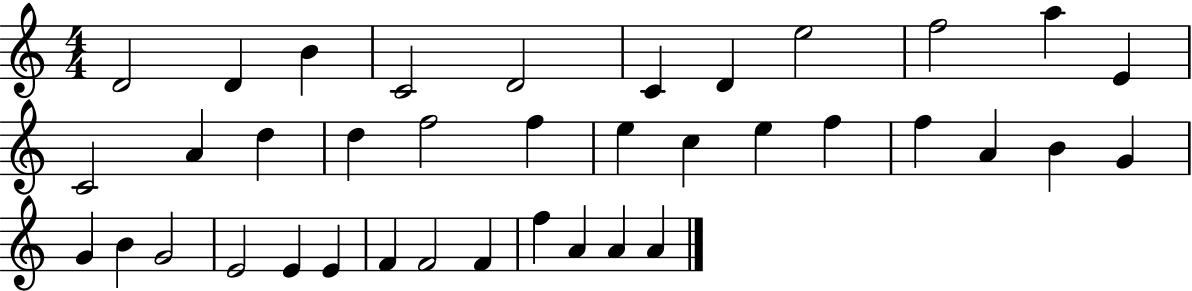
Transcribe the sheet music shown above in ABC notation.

X:1
T:
M:4/4
L:1/8
K:C
D4 D2 B2 | C4 D4 | C2 D2 e4 | f4 a2 E2 |
C4 A2 d2 | d2 f4 f2 | e2 c2 e2 f2 | f2 A2 B2 G2 |
G2 B2 G4 | E4 E2 E2 | F2 F4 F2 | f2 A2 A2 A2 |]